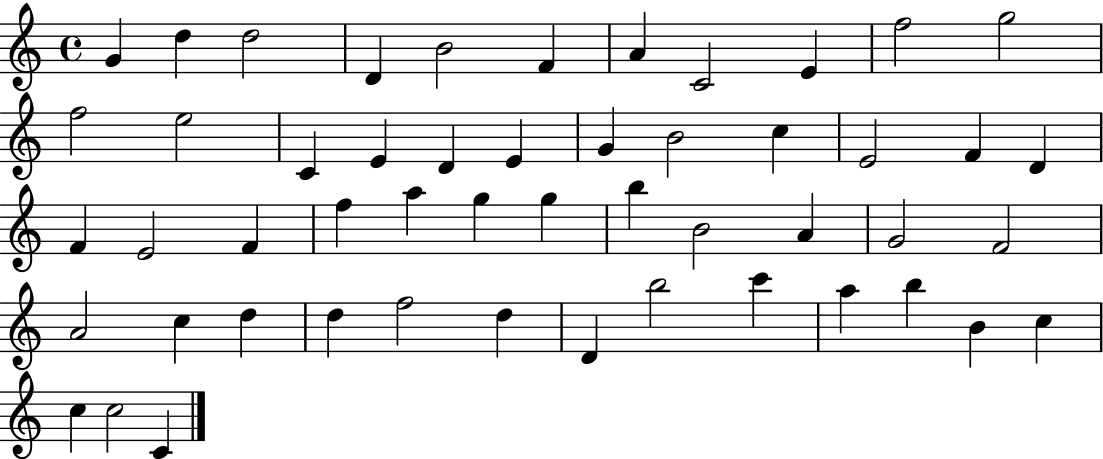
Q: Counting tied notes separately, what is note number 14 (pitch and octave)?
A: C4